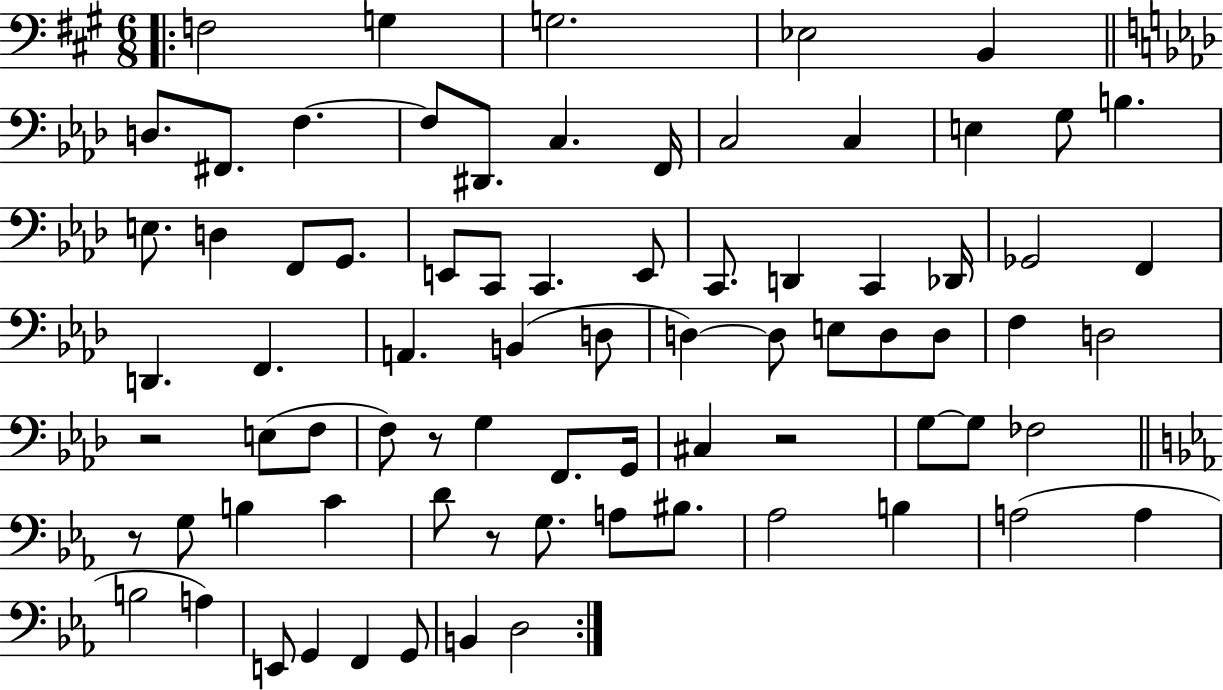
F3/h G3/q G3/h. Eb3/h B2/q D3/e. F#2/e. F3/q. F3/e D#2/e. C3/q. F2/s C3/h C3/q E3/q G3/e B3/q. E3/e. D3/q F2/e G2/e. E2/e C2/e C2/q. E2/e C2/e. D2/q C2/q Db2/s Gb2/h F2/q D2/q. F2/q. A2/q. B2/q D3/e D3/q D3/e E3/e D3/e D3/e F3/q D3/h R/h E3/e F3/e F3/e R/e G3/q F2/e. G2/s C#3/q R/h G3/e G3/e Fb3/h R/e G3/e B3/q C4/q D4/e R/e G3/e. A3/e B#3/e. Ab3/h B3/q A3/h A3/q B3/h A3/q E2/e G2/q F2/q G2/e B2/q D3/h